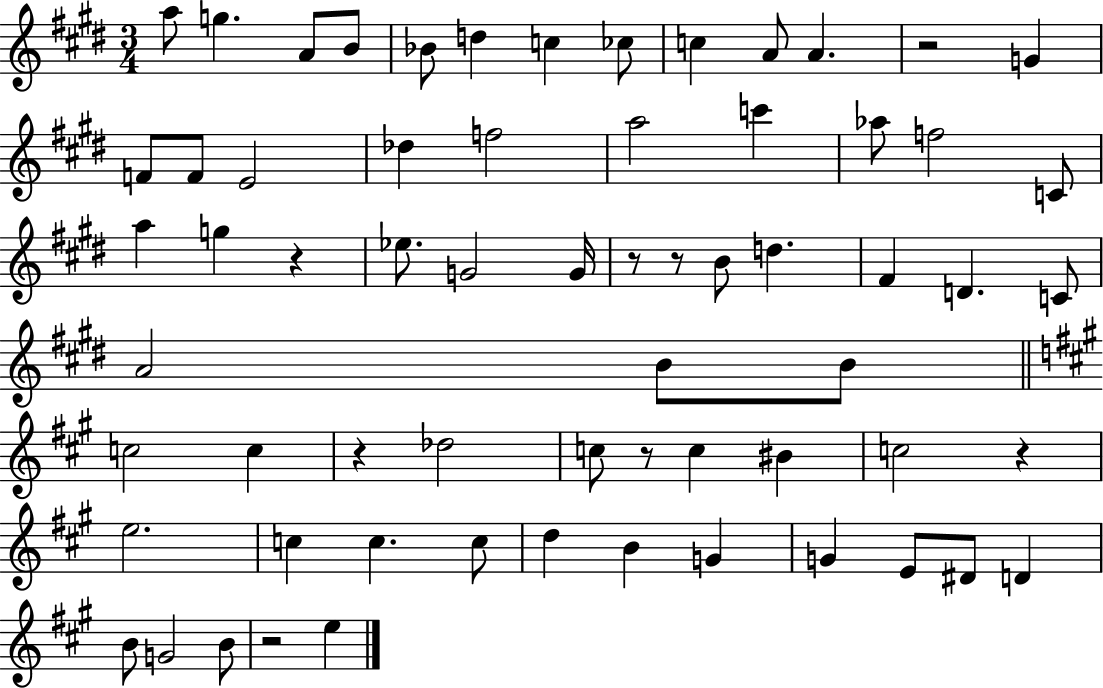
{
  \clef treble
  \numericTimeSignature
  \time 3/4
  \key e \major
  a''8 g''4. a'8 b'8 | bes'8 d''4 c''4 ces''8 | c''4 a'8 a'4. | r2 g'4 | \break f'8 f'8 e'2 | des''4 f''2 | a''2 c'''4 | aes''8 f''2 c'8 | \break a''4 g''4 r4 | ees''8. g'2 g'16 | r8 r8 b'8 d''4. | fis'4 d'4. c'8 | \break a'2 b'8 b'8 | \bar "||" \break \key a \major c''2 c''4 | r4 des''2 | c''8 r8 c''4 bis'4 | c''2 r4 | \break e''2. | c''4 c''4. c''8 | d''4 b'4 g'4 | g'4 e'8 dis'8 d'4 | \break b'8 g'2 b'8 | r2 e''4 | \bar "|."
}